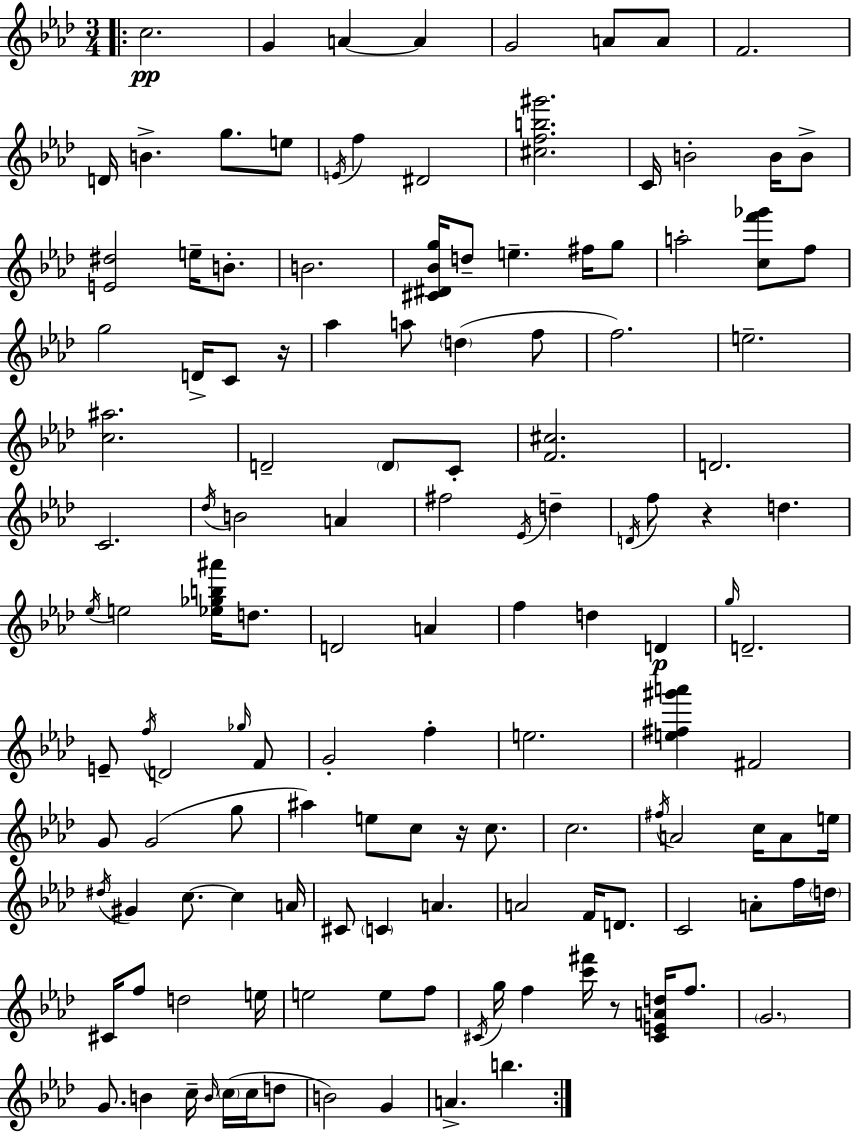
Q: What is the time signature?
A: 3/4